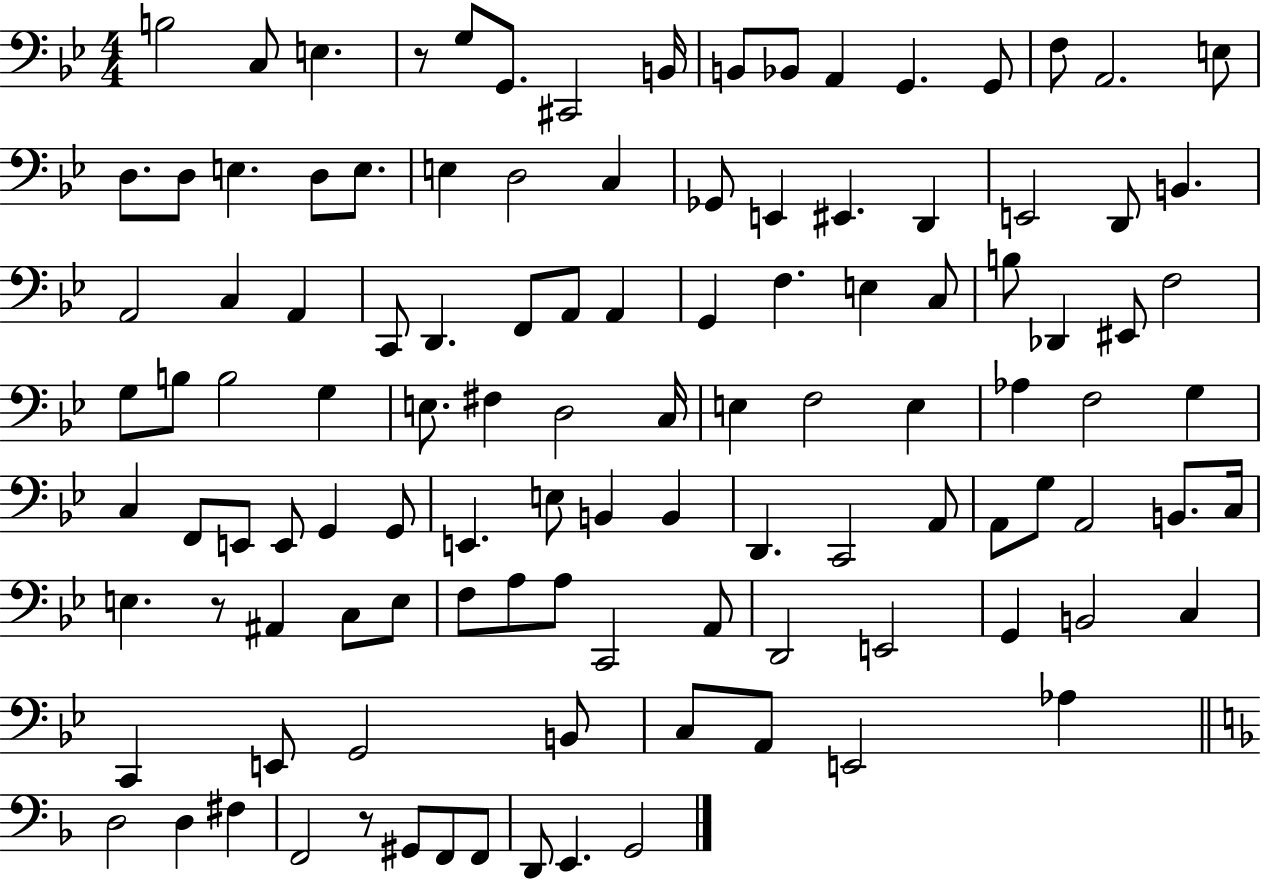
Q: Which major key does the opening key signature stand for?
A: Bb major